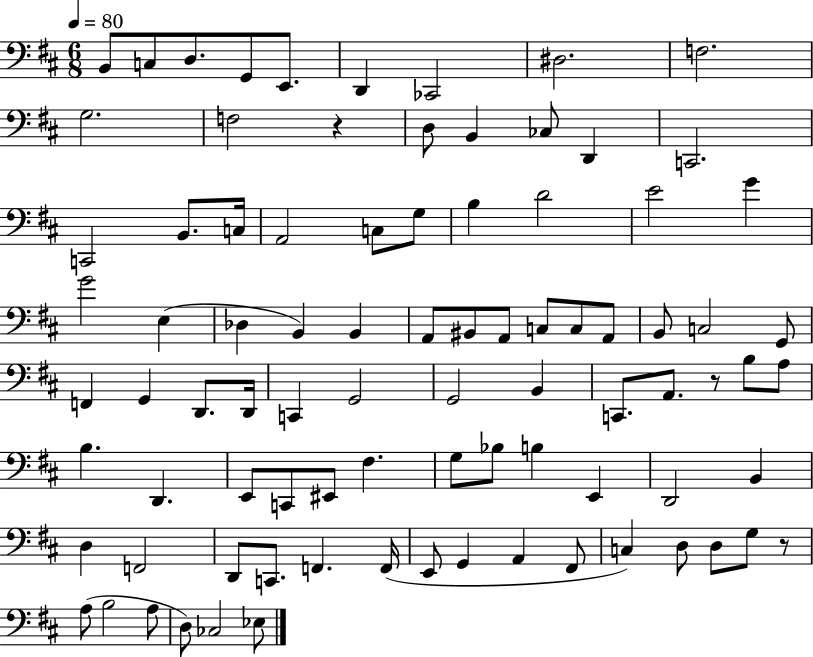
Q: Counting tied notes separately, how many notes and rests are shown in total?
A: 87